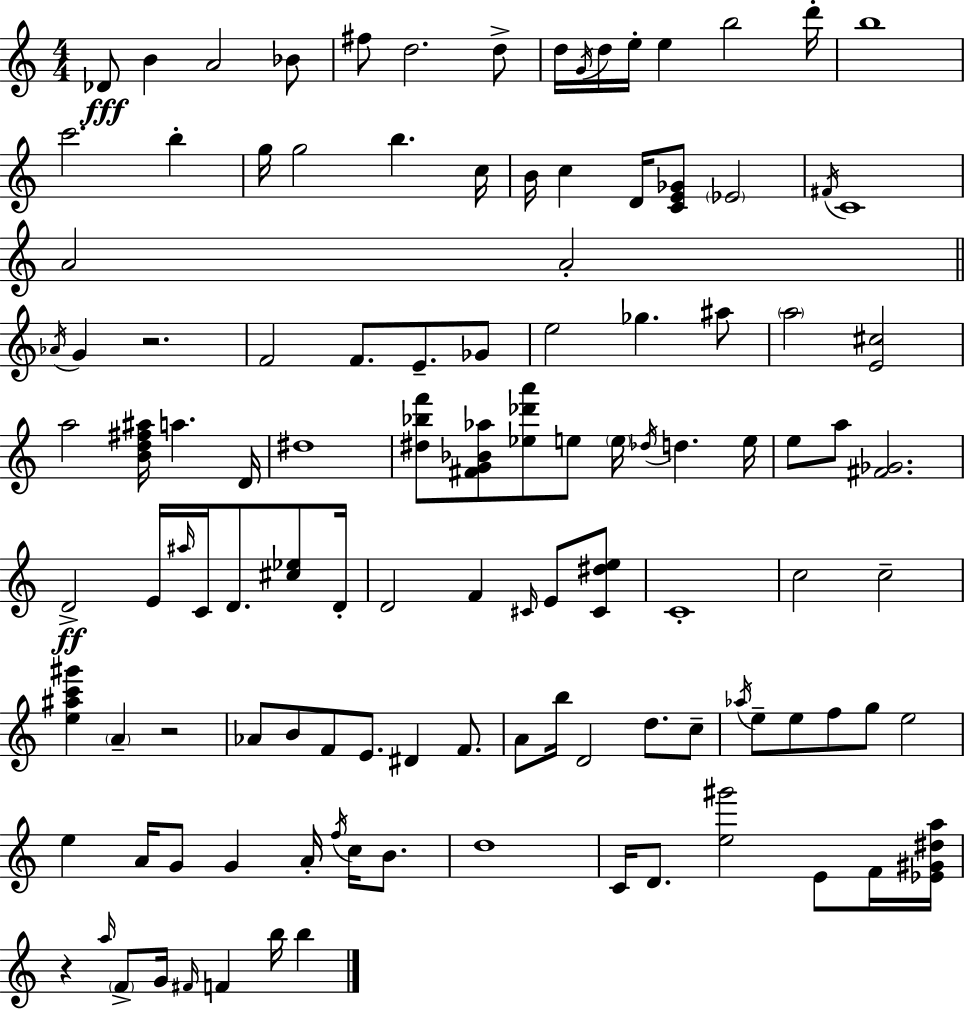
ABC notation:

X:1
T:
M:4/4
L:1/8
K:Am
!fff!_D B2 A4 _B | ^f d6 !accent!d | d/2 {/G/2} d/2 .e/2 e2 b4 .d'/2 | b8 |
c'6 .b2 | g/2 g4 b3 c/2 | B/2 c2 D/2 [CE_G] _E4 | {/^F/2} C8 |
A4 .A4 ||
K:C
{/_A/2} G2 z6 | F4 F3/2 !tenuto!E3/2 _G | e4 _g3 ^a | a4 [E^c]4 |
a4 [Bd^f^a]/2 =a3 D/2 | ^d8 | [^d_bf'] [^FG_B_a] [_e_d'=a'] =e =e/2 {/_d/2} =d3 =e/2 | e a [^F_G]6 |
!ff!!accent!D4 E/2 {^a/2} C/2 D3/2 [^c_e] .D/2 | D4 F2 {^C/2} E [^C^de] | .C8 | c4 !tenuto!c4 |
[e^ac'^g']2 !tenuto!=A2 z4 | _A B F E3/2 ^D2 F3/2 | A b/2 D4 d3/2 !tenuto!c | {/_a/2} !tenuto!e e f g e4 |
e2 A/2 G G2 .A/2 {/f/2} c/2 B3/2 | d8 | C/2 D3/2 [e^g']4 E F/2 [_E^G^da]/2 | z2 {a/2} !accent!F G/2 {^F/2} =F2 b/2 b2 |]